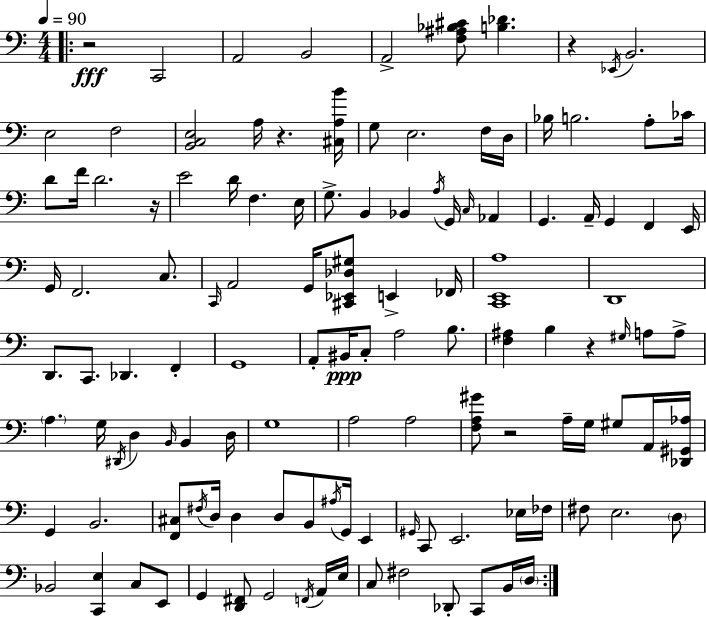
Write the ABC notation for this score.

X:1
T:
M:4/4
L:1/8
Q:1/4=90
K:C clef=bass
|: !fff!z4 C,,4 | A,,4 B,,4 | !accent!A,,4 [F,^A,_B,^C] [=B,_D]3 | z2 {/_E,,/2} B,,6 |
E,4 F,4 | [B,,C,E,]4 A,/2 z3 [^C,A,B]/2 | G, E,6 F,/2 D,/2 | _B,/2 =B,6 .A, _C/2 |
D F/2 D6 z/2 | E4 D/2 F,3 E,/2 | !accent!G,3/2 B,,2 _B,,2 {/A,/2} G,,/2 {C,/2} _A,,2 | G,,3 !tenuto!A,,/2 G,,2 F,,2 E,,/2 |
G,,/2 F,,6 C,3/2 | {C,,/2} A,,4 G,,/2 [^C,,_E,,_D,^G,] !accent!=E,,2 _F,,/2 | [C,,E,,A,]8 | D,,8 |
D,,3/2 C,,3/2 _D,,3 .F,,2 | G,,8 | .A,, !ppp!^B,,/2 .C, A,4 =B,3/2 | [F,^A,]2 B,2 z2 {^G,/2} =A, !accent!=A, |
A,3 G,/2 {/^D,,/2} =D,2 {B,,/2} B,,2 =D,/2 | G,8 | A,4 A,4 | [F,A,^G] z4 !tenuto!A,/2 =G,/2 ^G, A,,/2 [_D,,^G,,_A,]/2 |
G,,2 B,,6 | [F,,^C,] {/^F,/2} D,/2 D,2 D, B,, {/^A,/2} G,,/2 E,,2 | {^G,,/2} C,, E,,6 _E,/2 _F,/2 | ^F, E,6 D, |
_B,,4 [C,,E,]2 C, E,, | G,,2 [D,,^F,,] G,,4 {/=F,,/2} A,,/2 E,/2 | C, ^F,4 ._D,, C,, B,,/2 =D,/2 :|